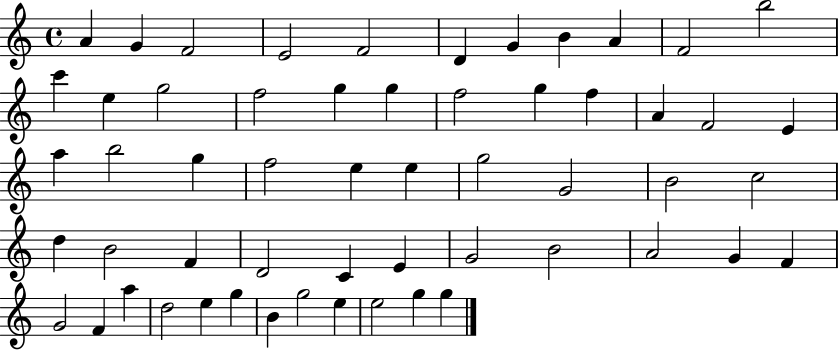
A4/q G4/q F4/h E4/h F4/h D4/q G4/q B4/q A4/q F4/h B5/h C6/q E5/q G5/h F5/h G5/q G5/q F5/h G5/q F5/q A4/q F4/h E4/q A5/q B5/h G5/q F5/h E5/q E5/q G5/h G4/h B4/h C5/h D5/q B4/h F4/q D4/h C4/q E4/q G4/h B4/h A4/h G4/q F4/q G4/h F4/q A5/q D5/h E5/q G5/q B4/q G5/h E5/q E5/h G5/q G5/q